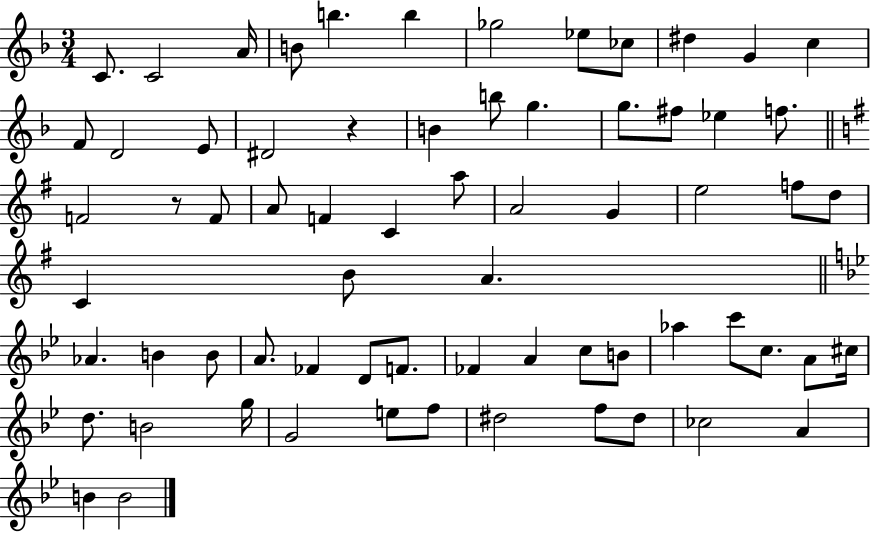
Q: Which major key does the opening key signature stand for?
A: F major